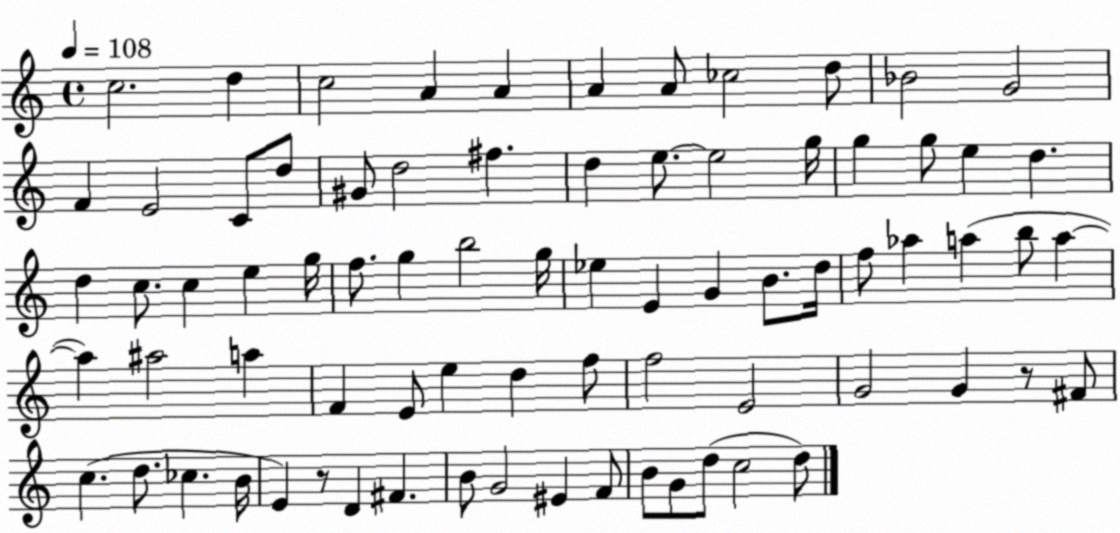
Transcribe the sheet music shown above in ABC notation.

X:1
T:
M:C
L:1/8
Q:1/4=108
K:C
c6 d2 | c4 A2 A2 | A2 A _c4 d | _B4 G4 |
F2 E4 C d | ^G d4 ^f3 | d2 e3/2- e4 g/2 | g2 g e2 d3 |
d2 c3/2 c2 e2 g/2 | f3/2 g2 b4 g/2 | _e2 =E2 G2 B3/2 d/2 | f _a2 (=a2 b =a2- |
a2) ^a4 =a2 | F2 E e2 d2 f | f4 E4 | G4 G2 z ^F |
(c3 d3/2 _c3 B/2 | E2) z D2 ^F3 | B G4 ^E2 F | B G (d c4 d) |]